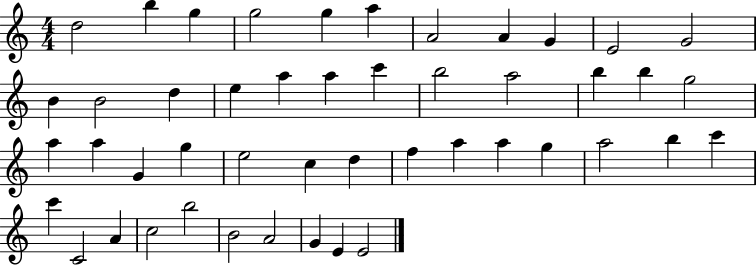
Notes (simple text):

D5/h B5/q G5/q G5/h G5/q A5/q A4/h A4/q G4/q E4/h G4/h B4/q B4/h D5/q E5/q A5/q A5/q C6/q B5/h A5/h B5/q B5/q G5/h A5/q A5/q G4/q G5/q E5/h C5/q D5/q F5/q A5/q A5/q G5/q A5/h B5/q C6/q C6/q C4/h A4/q C5/h B5/h B4/h A4/h G4/q E4/q E4/h